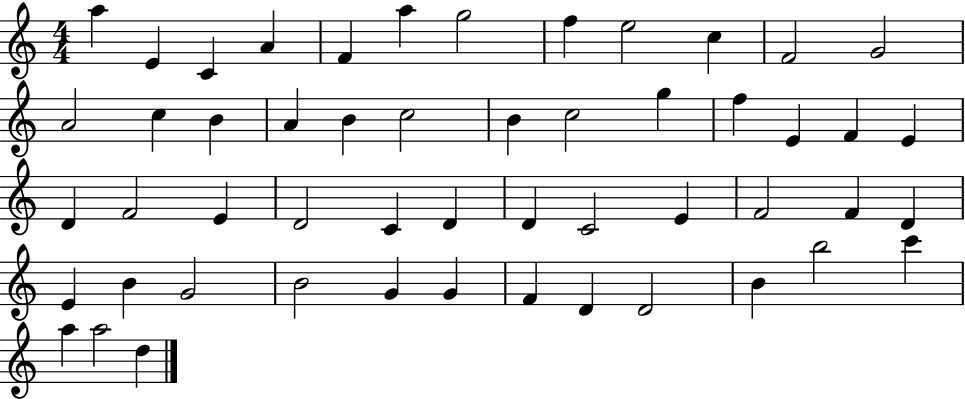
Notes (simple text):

A5/q E4/q C4/q A4/q F4/q A5/q G5/h F5/q E5/h C5/q F4/h G4/h A4/h C5/q B4/q A4/q B4/q C5/h B4/q C5/h G5/q F5/q E4/q F4/q E4/q D4/q F4/h E4/q D4/h C4/q D4/q D4/q C4/h E4/q F4/h F4/q D4/q E4/q B4/q G4/h B4/h G4/q G4/q F4/q D4/q D4/h B4/q B5/h C6/q A5/q A5/h D5/q